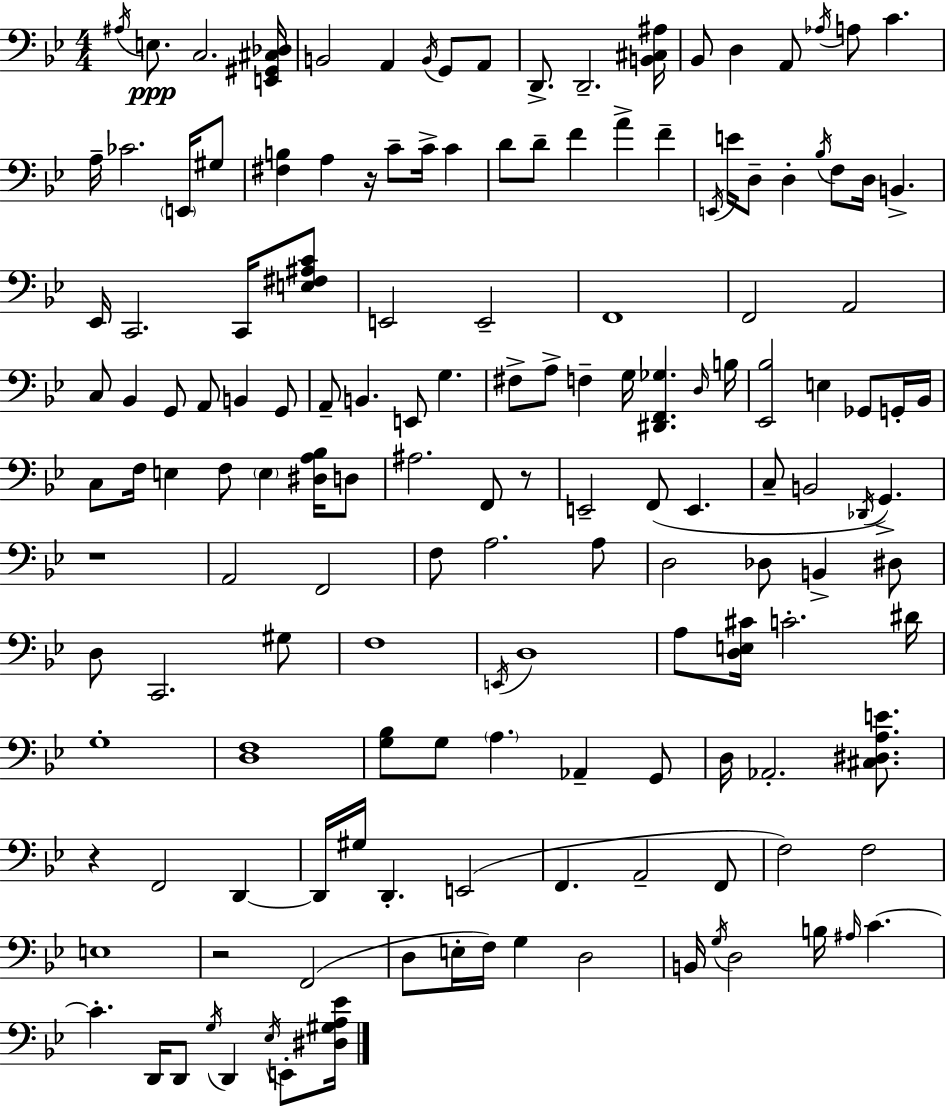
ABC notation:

X:1
T:
M:4/4
L:1/8
K:Bb clef=bass
{/^A,/2} !ppp!=E,3/2 C,6 [=E,,^G,,^C,_D,]/2 | =B,,4 A,,2 {/=B,,/2} G,, A,, | !accent!D,,3/2 !tenuto!D,,6 [=B,,^C,^A,]/2 | B,, D,2 A,, {/_A,/2} =A, C3 |
!tenuto!A,/2 _C6 =E,,/2 ^G, | [^F,=B,]2 A,2 z/2 !tenuto!C !accent!C/2 C2 | D !tenuto!D F2 !accent!A2 !tenuto!F2 | {/=E,,/2} =E/2 !tenuto!D, .D,2 {/B,/2} F, D,/2 !accent!=B,,3 |
E,,/2 C,,6 C,,/2 [=E,^F,^A,C] | =E,,4 !tenuto!=E,,4 | F,,8 | F,,4 A,,4 |
C, B,,2 G,, A,, =B,,2 G,, | !tenuto!A,, =B,,3 =E,, G,3 | !accent!^F, !accent!A, !tenuto!=F,2 G,/2 [^D,,=F,,_G,]3 {=D,/2} =B,/2 | [E,,B,]4 =E,2 _G,, .=G,,/2 B,,/2 |
C, F,/2 =E,2 F, =E,2 [^D,A,B,]/2 =D, | ^A,6 F,, z | !tenuto!=E,,4 (F,, =E,,3 | !tenuto!C, =B,,4 {/_D,,/2} !accent!G,,3) |
z8 | A,,4 F,,4 | F, A,6 A, | D,4 _D, !accent!=B,,2 ^D, |
D, C,,6 ^G, | F,8 | {/=E,,/2} D,8 | A, [D,=E,^C]/2 .=C6 ^D/2 |
.G,8 | [D,F,]8 | [G,B,] G, A,3 !tenuto!_A,,2 G,, | D,/2 ._A,,6 [^C,^D,=A,=E]3/2 |
z2 F,,4 D,,2- | D,,/2 ^G,/2 .D,,3 (=E,,4 | F,,3 !tenuto!A,,4 F,, | F,4) F,4 |
=E,8 | z4 (F,,4 | D, .=E,/2 F,/2) G,2 D,4 | =B,,/2 {/G,/2} D,4 =B,/2 {^A,/2} C3- |
.C3 D,,/2 D,, {/G,/2} D,,2 {/E,/2} .=E,, [^D,^G,A,_E]/2 |]